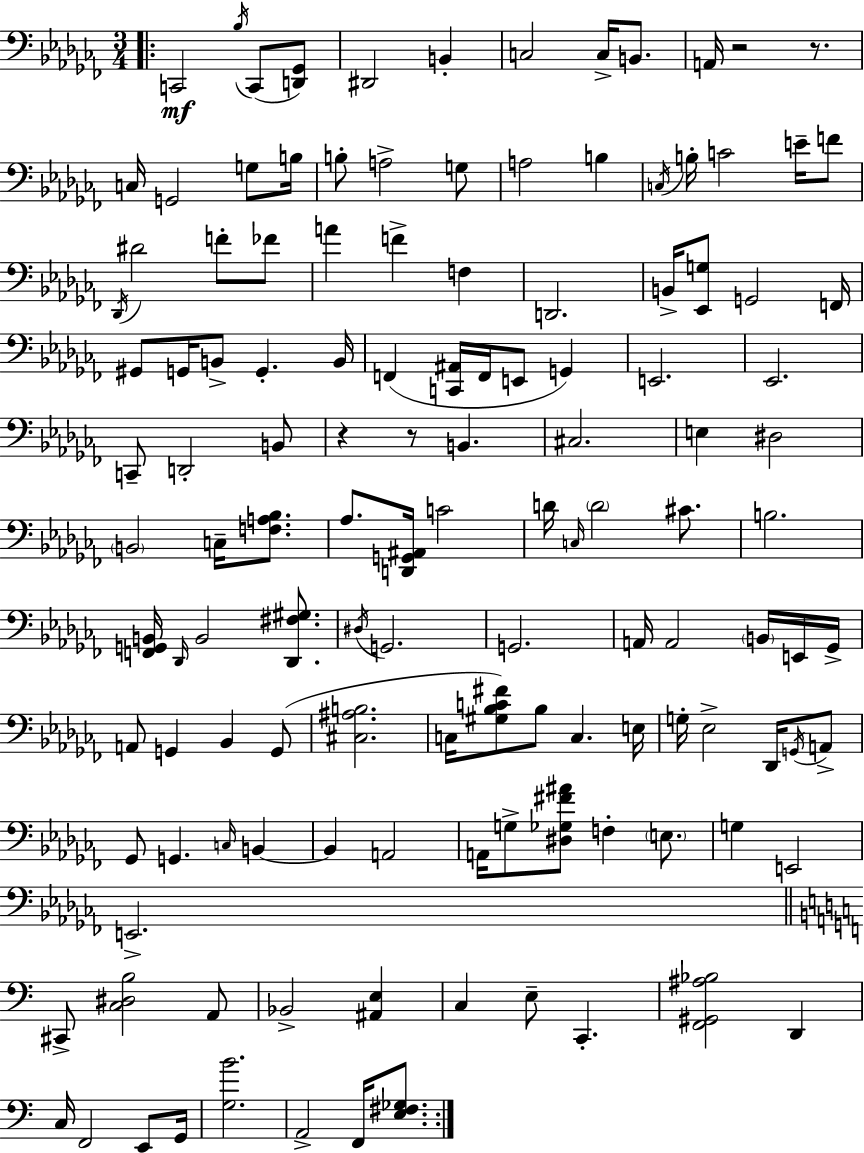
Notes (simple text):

C2/h {Bb3/s} C2/e [D2,Gb2]/e D#2/h B2/q C3/h C3/s B2/e. A2/s R/h R/e. C3/s G2/h G3/e B3/s B3/e A3/h G3/e A3/h B3/q {C3/s} B3/s C4/h E4/s F4/e {Db2/s} D#4/h F4/e Fb4/e A4/q F4/q F3/q D2/h. B2/s [Eb2,G3]/e G2/h F2/s G#2/e G2/s B2/e G2/q. B2/s F2/q [C2,A#2]/s F2/s E2/e G2/q E2/h. Eb2/h. C2/e D2/h B2/e R/q R/e B2/q. C#3/h. E3/q D#3/h B2/h C3/s [F3,A3,Bb3]/e. Ab3/e. [D2,G2,A#2]/s C4/h D4/s {C3/s} D4/h C#4/e. B3/h. [F2,G2,B2]/s {Db2/s} B2/h [Db2,F#3,G#3]/e. {D#3/s} G2/h. G2/h. A2/s A2/h B2/s E2/s Gb2/s A2/e G2/q Bb2/q G2/e [C#3,A#3,B3]/h. C3/s [G#3,Bb3,C4,F#4]/e Bb3/e C3/q. E3/s G3/s Eb3/h Db2/s {G2/s} A2/e Gb2/e G2/q. {C3/s} B2/q B2/q A2/h A2/s G3/e [D#3,Gb3,F#4,A#4]/e F3/q E3/e. G3/q E2/h E2/h. C#2/e [C3,D#3,B3]/h A2/e Bb2/h [A#2,E3]/q C3/q E3/e C2/q. [F2,G#2,A#3,Bb3]/h D2/q C3/s F2/h E2/e G2/s [G3,B4]/h. A2/h F2/s [E3,F#3,Gb3]/e.